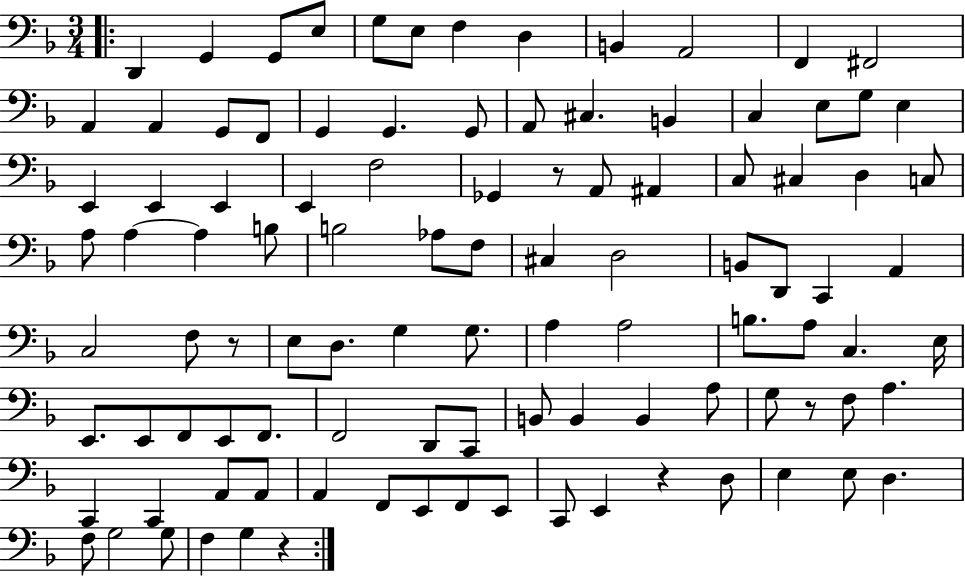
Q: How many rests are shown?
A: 5